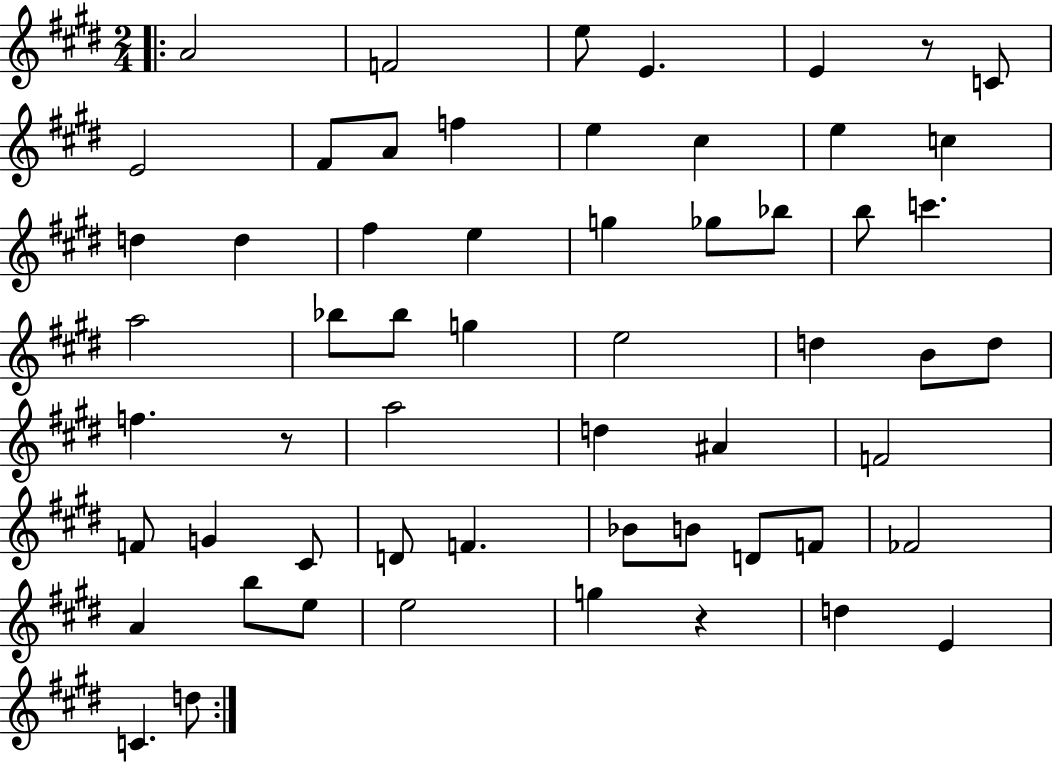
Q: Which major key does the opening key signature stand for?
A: E major